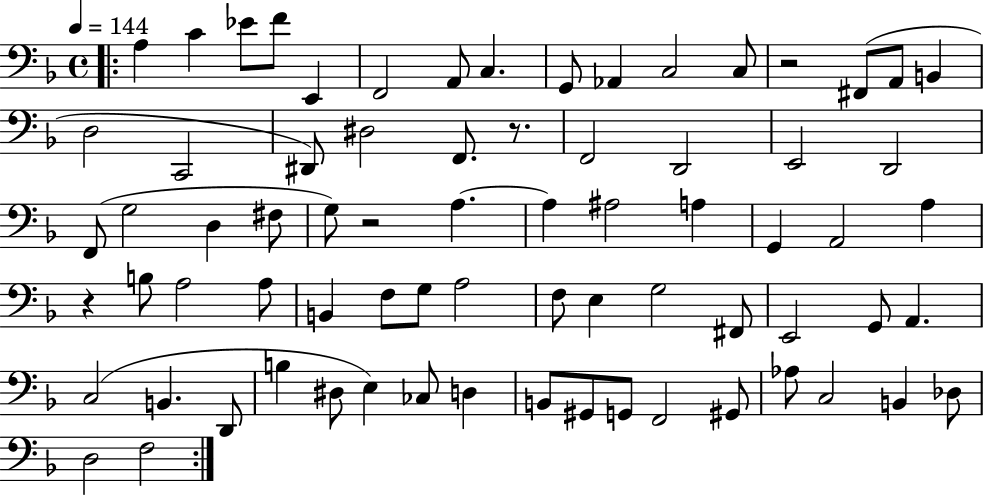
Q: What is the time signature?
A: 4/4